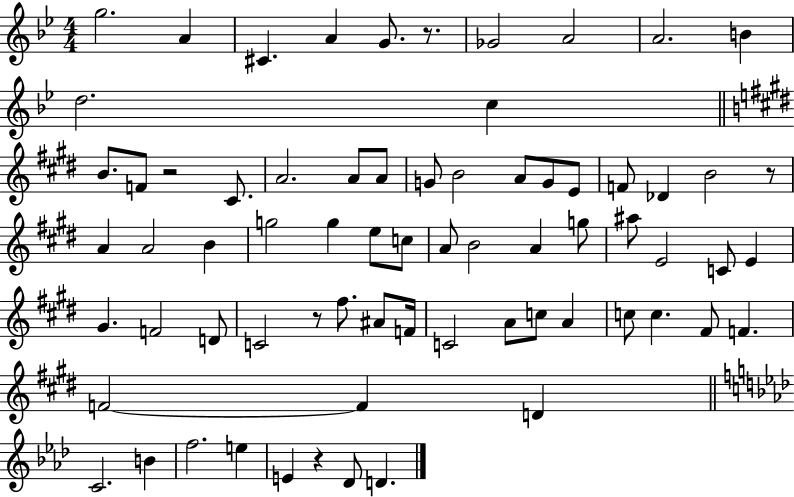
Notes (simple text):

G5/h. A4/q C#4/q. A4/q G4/e. R/e. Gb4/h A4/h A4/h. B4/q D5/h. C5/q B4/e. F4/e R/h C#4/e. A4/h. A4/e A4/e G4/e B4/h A4/e G4/e E4/e F4/e Db4/q B4/h R/e A4/q A4/h B4/q G5/h G5/q E5/e C5/e A4/e B4/h A4/q G5/e A#5/e E4/h C4/e E4/q G#4/q. F4/h D4/e C4/h R/e F#5/e. A#4/e F4/s C4/h A4/e C5/e A4/q C5/e C5/q. F#4/e F4/q. F4/h F4/q D4/q C4/h. B4/q F5/h. E5/q E4/q R/q Db4/e D4/q.